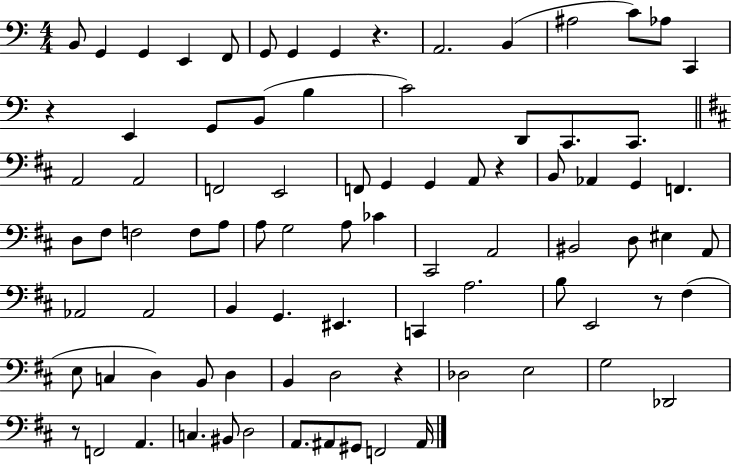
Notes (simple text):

B2/e G2/q G2/q E2/q F2/e G2/e G2/q G2/q R/q. A2/h. B2/q A#3/h C4/e Ab3/e C2/q R/q E2/q G2/e B2/e B3/q C4/h D2/e C2/e. C2/e. A2/h A2/h F2/h E2/h F2/e G2/q G2/q A2/e R/q B2/e Ab2/q G2/q F2/q. D3/e F#3/e F3/h F3/e A3/e A3/e G3/h A3/e Cb4/q C#2/h A2/h B#2/h D3/e E#3/q A2/e Ab2/h Ab2/h B2/q G2/q. E#2/q. C2/q A3/h. B3/e E2/h R/e F#3/q E3/e C3/q D3/q B2/e D3/q B2/q D3/h R/q Db3/h E3/h G3/h Db2/h R/e F2/h A2/q. C3/q. B#2/e D3/h A2/e. A#2/e G#2/e F2/h A#2/s